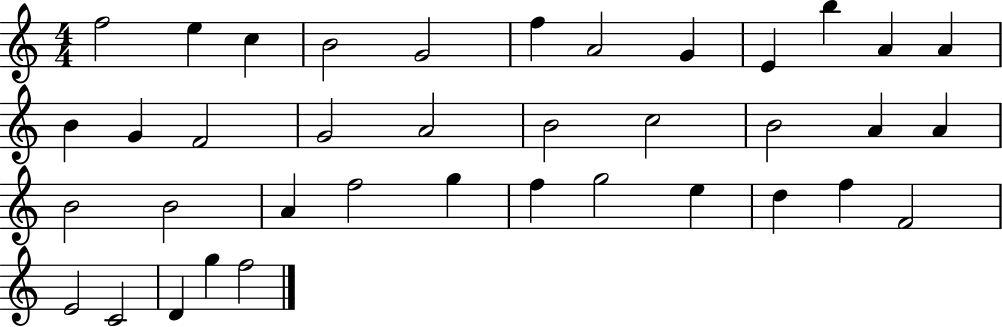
{
  \clef treble
  \numericTimeSignature
  \time 4/4
  \key c \major
  f''2 e''4 c''4 | b'2 g'2 | f''4 a'2 g'4 | e'4 b''4 a'4 a'4 | \break b'4 g'4 f'2 | g'2 a'2 | b'2 c''2 | b'2 a'4 a'4 | \break b'2 b'2 | a'4 f''2 g''4 | f''4 g''2 e''4 | d''4 f''4 f'2 | \break e'2 c'2 | d'4 g''4 f''2 | \bar "|."
}